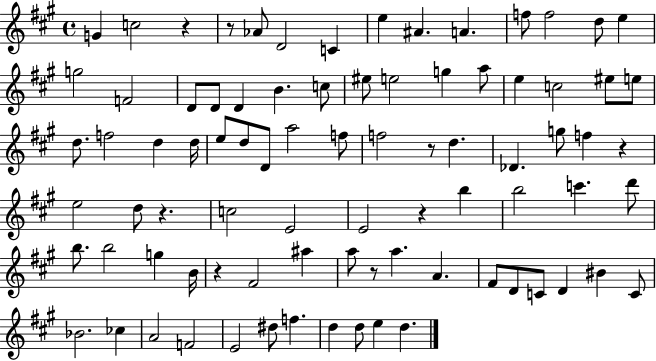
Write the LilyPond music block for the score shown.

{
  \clef treble
  \time 4/4
  \defaultTimeSignature
  \key a \major
  g'4 c''2 r4 | r8 aes'8 d'2 c'4 | e''4 ais'4. a'4. | f''8 f''2 d''8 e''4 | \break g''2 f'2 | d'8 d'8 d'4 b'4. c''8 | eis''8 e''2 g''4 a''8 | e''4 c''2 eis''8 e''8 | \break d''8. f''2 d''4 d''16 | e''8 d''8 d'8 a''2 f''8 | f''2 r8 d''4. | des'4. g''8 f''4 r4 | \break e''2 d''8 r4. | c''2 e'2 | e'2 r4 b''4 | b''2 c'''4. d'''8 | \break b''8. b''2 g''4 b'16 | r4 fis'2 ais''4 | a''8 r8 a''4. a'4. | fis'8 d'8 c'8 d'4 bis'4 c'8 | \break bes'2. ces''4 | a'2 f'2 | e'2 dis''8 f''4. | d''4 d''8 e''4 d''4. | \break \bar "|."
}